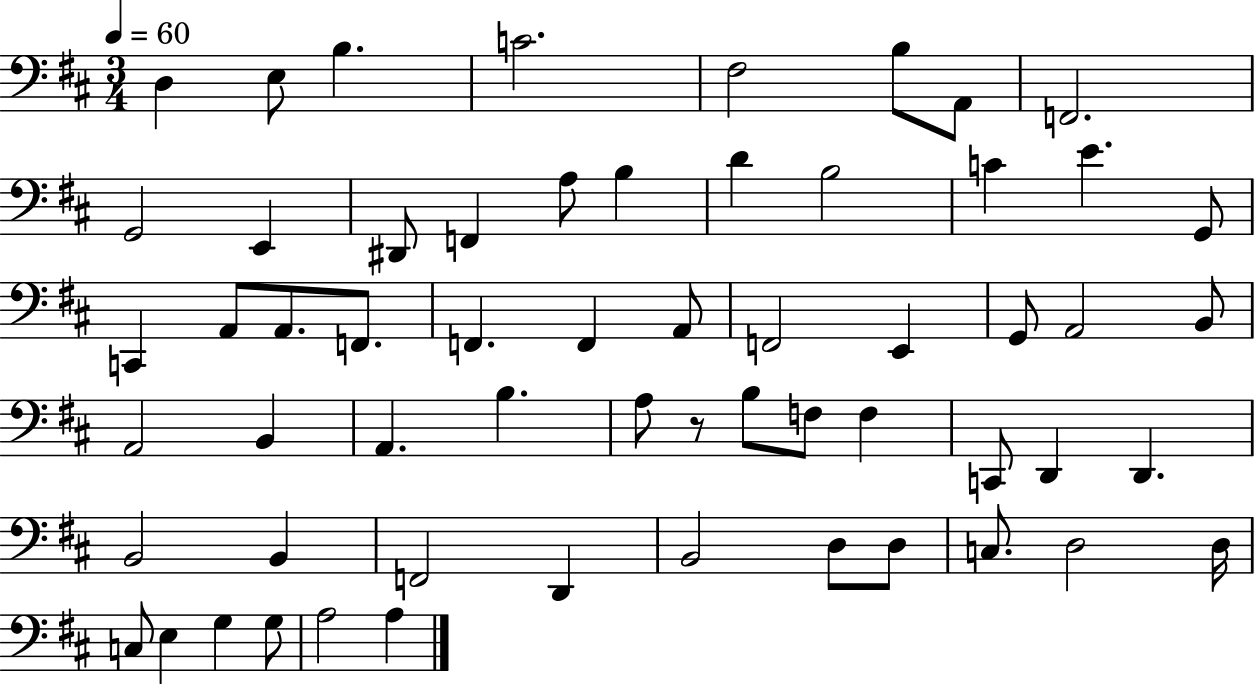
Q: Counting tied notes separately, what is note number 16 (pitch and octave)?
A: B3